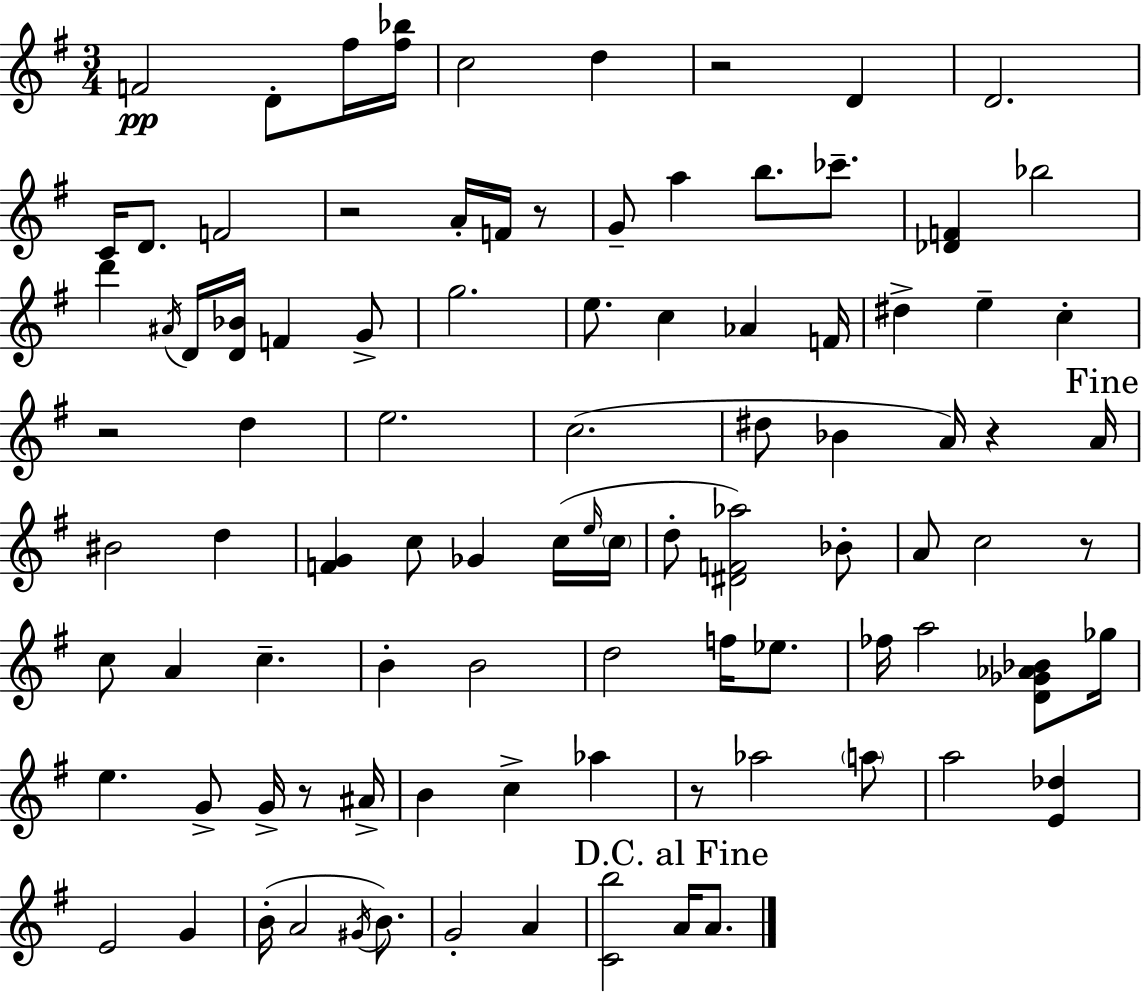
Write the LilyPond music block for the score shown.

{
  \clef treble
  \numericTimeSignature
  \time 3/4
  \key e \minor
  f'2\pp d'8-. fis''16 <fis'' bes''>16 | c''2 d''4 | r2 d'4 | d'2. | \break c'16 d'8. f'2 | r2 a'16-. f'16 r8 | g'8-- a''4 b''8. ces'''8.-- | <des' f'>4 bes''2 | \break d'''4 \acciaccatura { ais'16 } d'16 <d' bes'>16 f'4 g'8-> | g''2. | e''8. c''4 aes'4 f'16 | dis''4-> e''4-- c''4-. | \break r2 d''4 | e''2. | c''2.( | dis''8 bes'4 a'16) r4 a'16 | \break \once \override Score.RehearsalMark.break-visibility = #begin-of-line-invisible \once \override Score.RehearsalMark.self-alignment-X = #RIGHT \mark "Fine" bis'2 d''4 | <f' g'>4 c''8 ges'4 c''16( \grace { e''16 } \parenthesize c''16 | d''8-. <dis' f' aes''>2) bes'8-. | a'8 c''2 r8 | \break c''8 a'4 c''4.-- | b'4-. b'2 | d''2 f''16 ees''8. | fes''16 a''2 <d' ges' aes' bes'>8 ges''16 | \break e''4. g'8-> g'16-> r8 ais'16-> | b'4 c''4-> aes''4 | r8 aes''2 \parenthesize a''8 | a''2 <e' des''>4 | \break e'2 g'4 | b'16-.( a'2 \acciaccatura { gis'16 } b'8.) | g'2-. a'4 | <c' b''>2 a'16 a'8. | \break \once \override Score.RehearsalMark.break-visibility = #begin-of-line-invisible \once \override Score.RehearsalMark.self-alignment-X = #RIGHT \mark "D.C. al Fine" \bar "|."
}